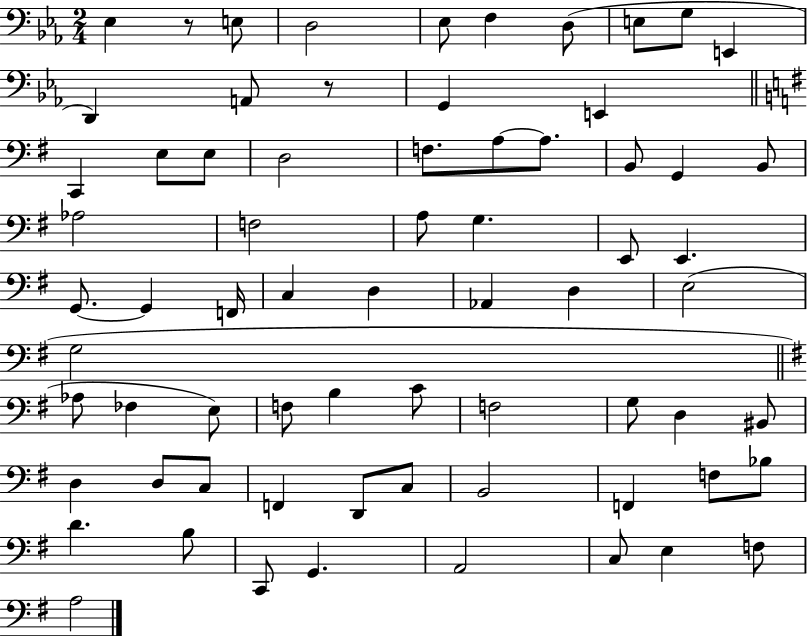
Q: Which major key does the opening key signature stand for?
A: Eb major